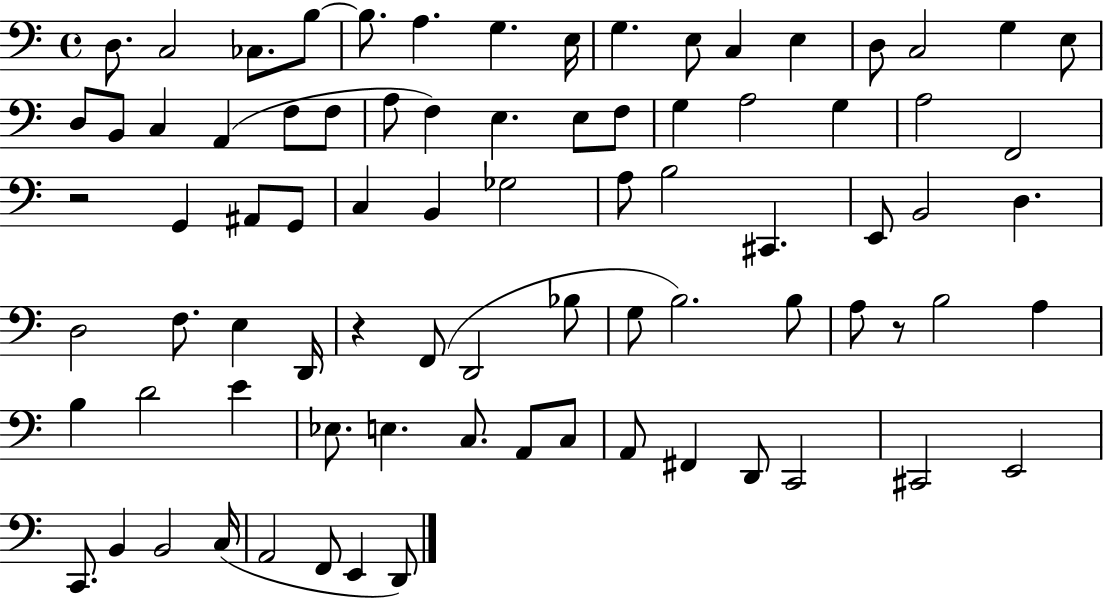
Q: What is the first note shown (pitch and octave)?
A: D3